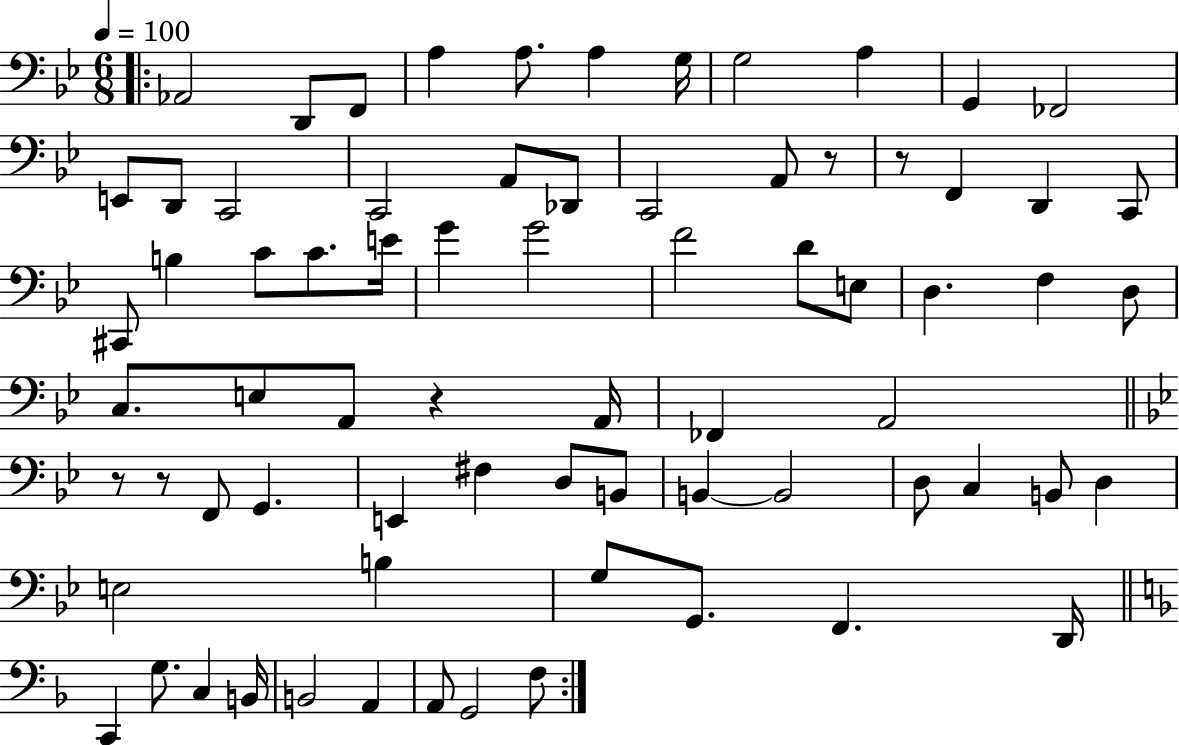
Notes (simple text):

Ab2/h D2/e F2/e A3/q A3/e. A3/q G3/s G3/h A3/q G2/q Fb2/h E2/e D2/e C2/h C2/h A2/e Db2/e C2/h A2/e R/e R/e F2/q D2/q C2/e C#2/e B3/q C4/e C4/e. E4/s G4/q G4/h F4/h D4/e E3/e D3/q. F3/q D3/e C3/e. E3/e A2/e R/q A2/s Fb2/q A2/h R/e R/e F2/e G2/q. E2/q F#3/q D3/e B2/e B2/q B2/h D3/e C3/q B2/e D3/q E3/h B3/q G3/e G2/e. F2/q. D2/s C2/q G3/e. C3/q B2/s B2/h A2/q A2/e G2/h F3/e